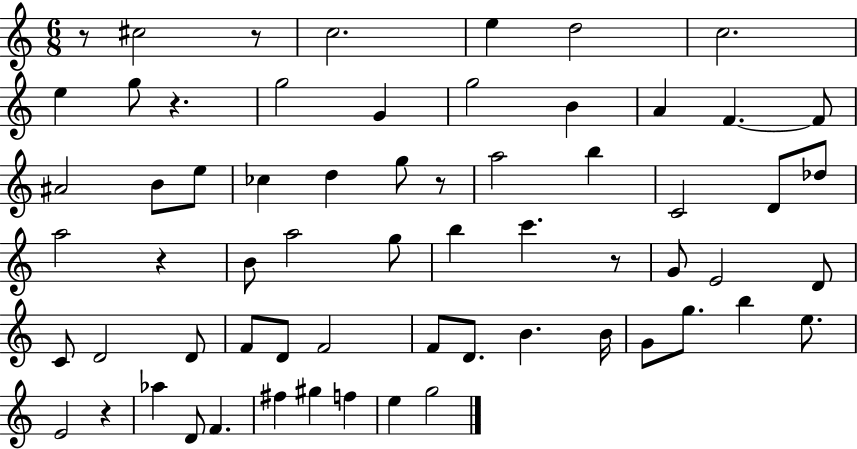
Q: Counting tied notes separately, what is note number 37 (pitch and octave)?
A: D4